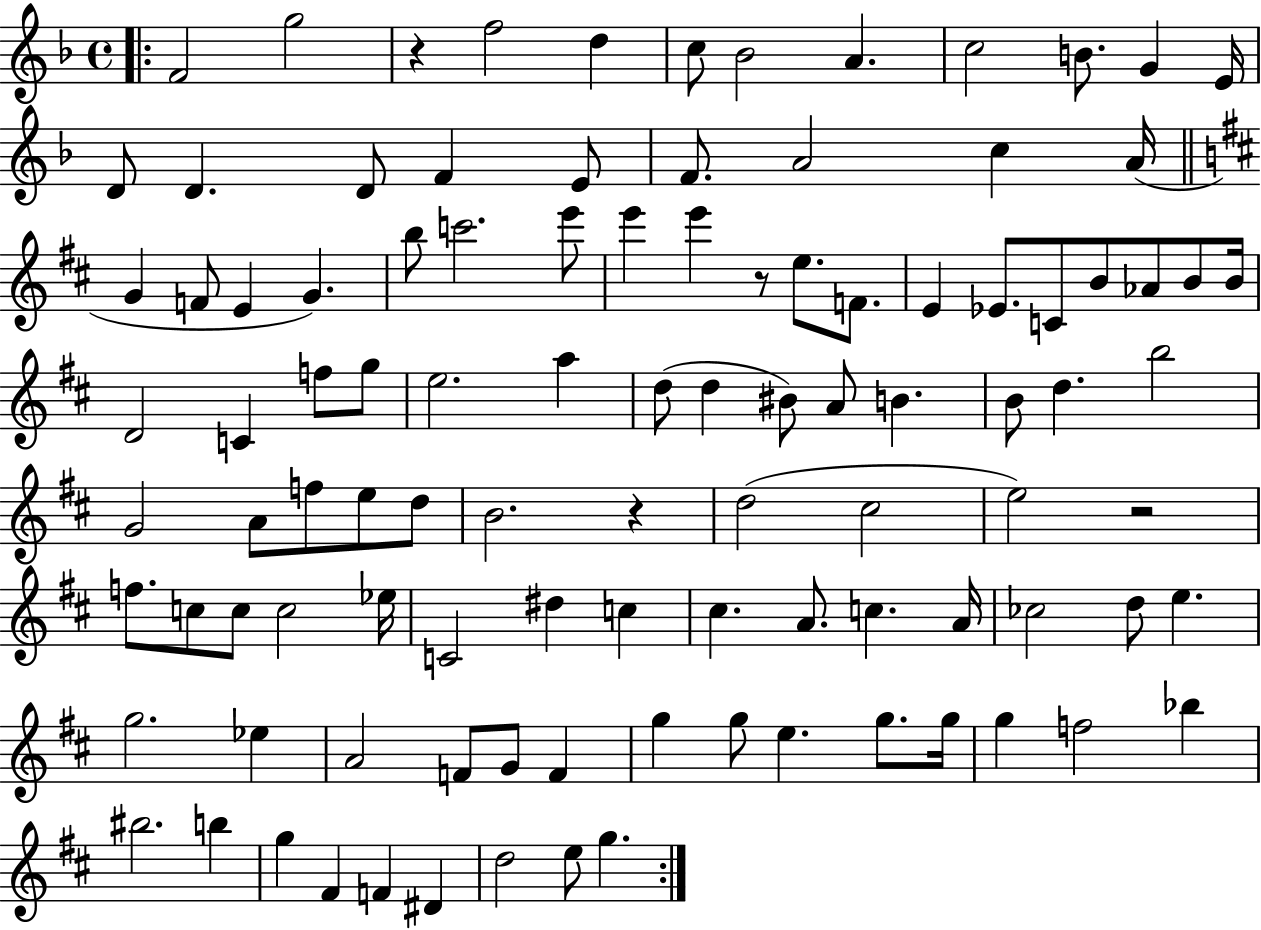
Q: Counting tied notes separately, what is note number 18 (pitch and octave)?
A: A4